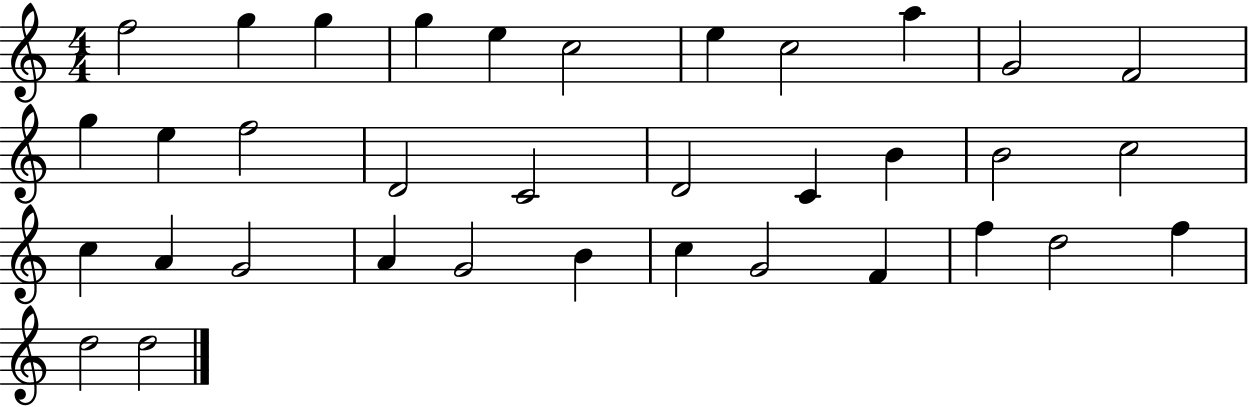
F5/h G5/q G5/q G5/q E5/q C5/h E5/q C5/h A5/q G4/h F4/h G5/q E5/q F5/h D4/h C4/h D4/h C4/q B4/q B4/h C5/h C5/q A4/q G4/h A4/q G4/h B4/q C5/q G4/h F4/q F5/q D5/h F5/q D5/h D5/h